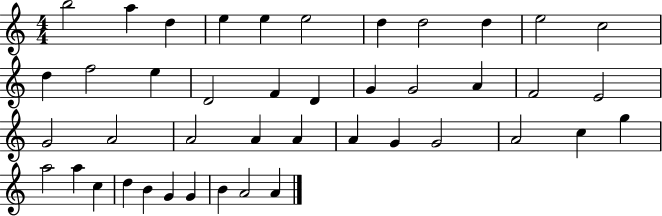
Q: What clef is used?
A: treble